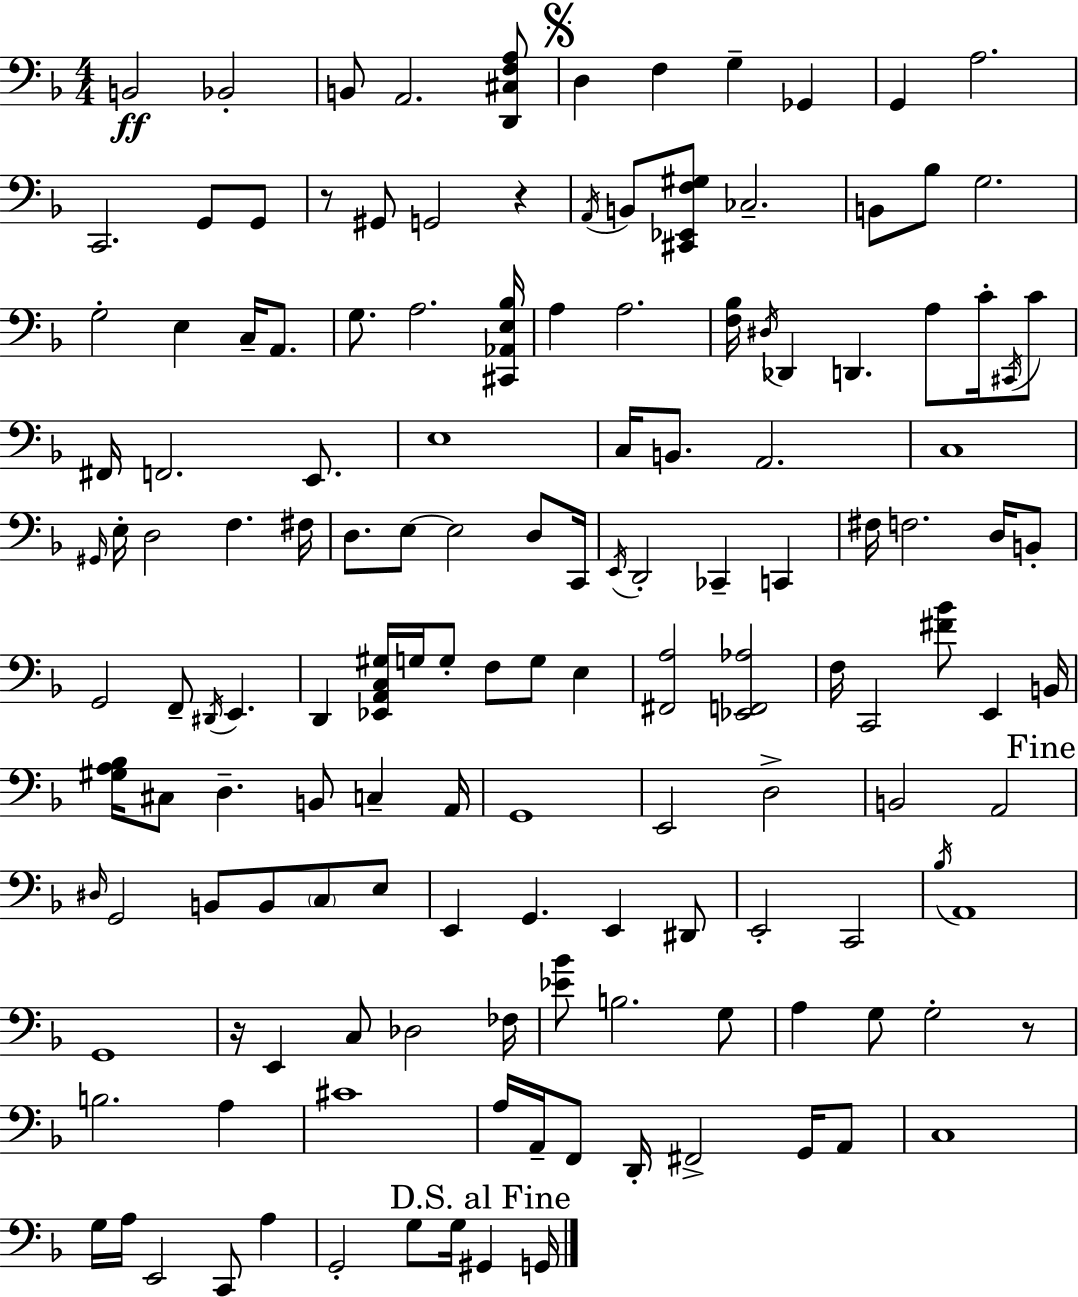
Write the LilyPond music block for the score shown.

{
  \clef bass
  \numericTimeSignature
  \time 4/4
  \key d \minor
  b,2\ff bes,2-. | b,8 a,2. <d, cis f a>8 | \mark \markup { \musicglyph "scripts.segno" } d4 f4 g4-- ges,4 | g,4 a2. | \break c,2. g,8 g,8 | r8 gis,8 g,2 r4 | \acciaccatura { a,16 } b,8 <cis, ees, f gis>8 ces2.-- | b,8 bes8 g2. | \break g2-. e4 c16-- a,8. | g8. a2. <cis, aes, e bes>16 | a4 a2. | <f bes>16 \acciaccatura { dis16 } des,4 d,4. a8 c'16-. \acciaccatura { cis,16 } c'8 | \break fis,16 f,2. e,8. | e1 | c16 b,8. a,2. | c1 | \break \grace { gis,16 } e16-. d2 f4. fis16 | d8. e8~ e2 d8 c,16 | \acciaccatura { e,16 } d,2-. ces,4-- c,4 | fis16 f2. d16 b,8-. | \break g,2 f,8-- \acciaccatura { dis,16 } e,4. | d,4 <ees, a, c gis>16 g16 g8-. f8 g8 e4 | <fis, a>2 <ees, f, aes>2 | f16 c,2 <fis' bes'>8 e,4 b,16 | \break <gis a bes>16 cis8 d4.-- b,8 c4-- a,16 | g,1 | e,2 d2-> | b,2 a,2 | \break \once \override Score.RehearsalMark.break-visibility = #begin-of-line-invisible \once \override Score.RehearsalMark.self-alignment-X = #RIGHT \mark "Fine" \grace { dis16 } g,2 b,8 b,8 \parenthesize c8 e8 | e,4 g,4. e,4 dis,8 | e,2-. c,2 | \acciaccatura { bes16 } a,1 | \break g,1 | r16 e,4 c8 des2 fes16 | <ees' bes'>8 b2. g8 | a4 g8 g2-. r8 | \break b2. a4 | cis'1 | a16 a,16-- f,8 d,16-. fis,2-> g,16 a,8 | c1 | \break g16 a16 e,2 c,8 a4 | g,2-. g8 g16 gis,4 g,16 | \once \override Score.RehearsalMark.break-visibility = #begin-of-line-invisible \once \override Score.RehearsalMark.self-alignment-X = #RIGHT \mark "D.S. al Fine" \bar "|."
}